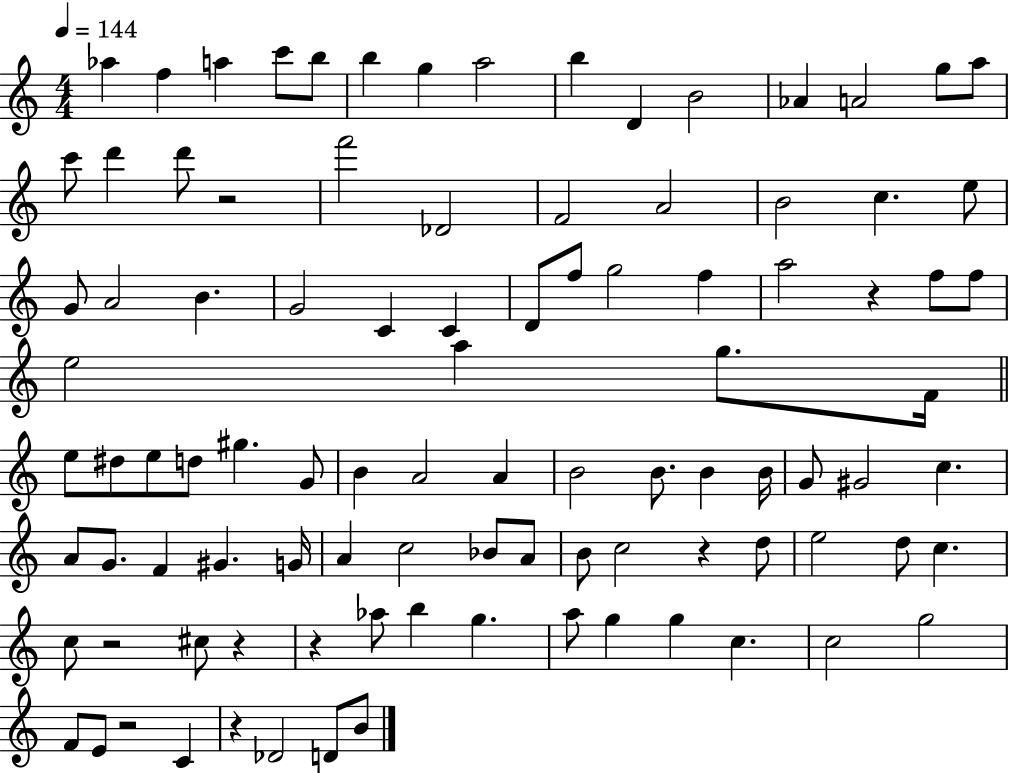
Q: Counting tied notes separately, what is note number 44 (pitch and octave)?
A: D#5